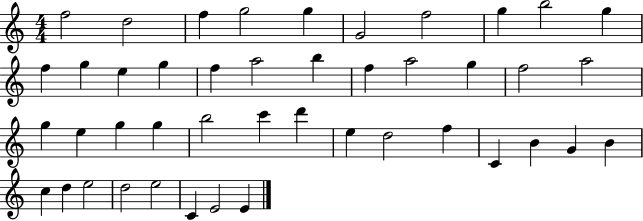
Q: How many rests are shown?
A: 0